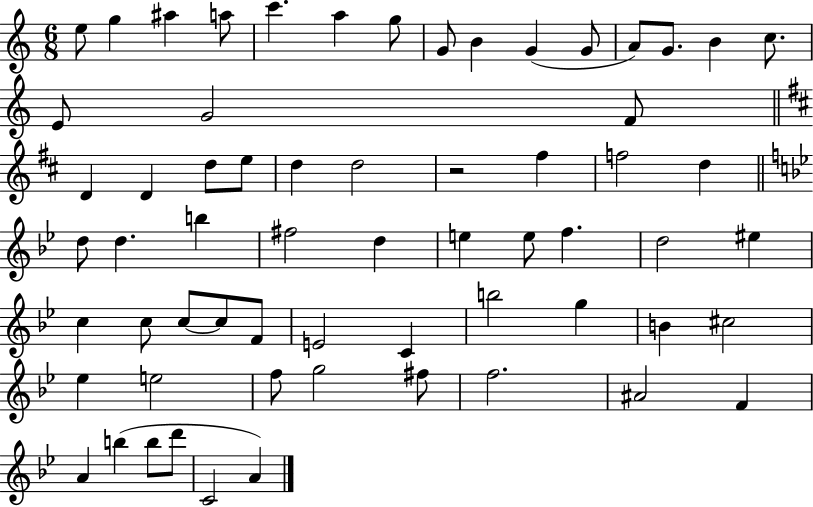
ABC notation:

X:1
T:
M:6/8
L:1/8
K:C
e g2 ^a2 =a | c'3 a2 g | G B2 (G2 G | A) G3/2 B2 c3/2 |
E G4 F ||
K:D
D2 D2 d e | d2 d4 | z4 f2 | =f4 d2 ||
K:Bb
d d3 =b2 | ^f4 d2 | =e2 =e f3 | d4 ^e2 |
c2 c c- c F | =E4 C2 | =b4 g2 | =B2 ^c4 |
e2 =e4 | f g4 ^f | f6 | ^A4 F2 |
A2 (=b2 =b d' | C4 A2) |]